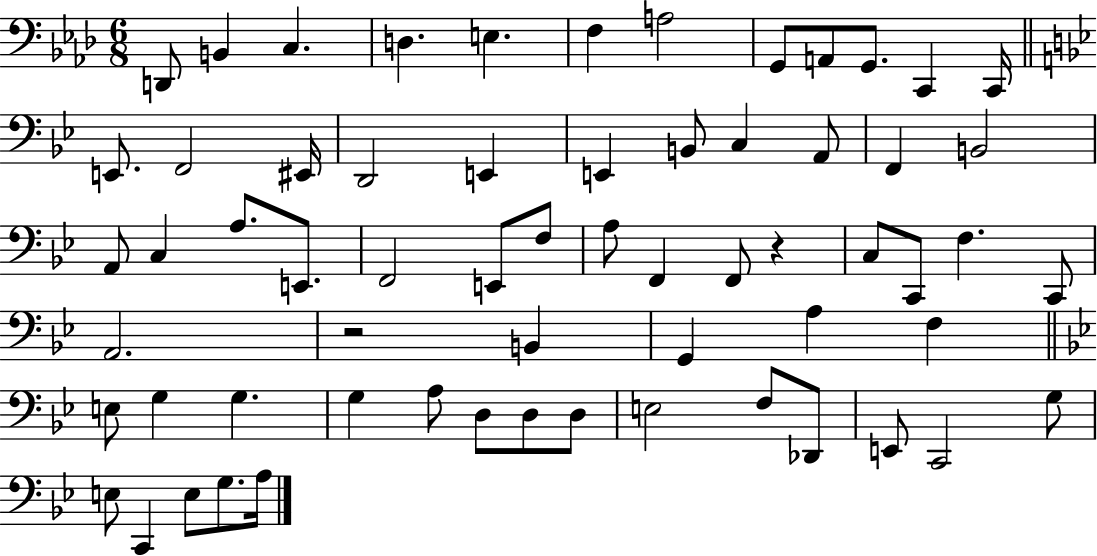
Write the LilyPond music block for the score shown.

{
  \clef bass
  \numericTimeSignature
  \time 6/8
  \key aes \major
  d,8 b,4 c4. | d4. e4. | f4 a2 | g,8 a,8 g,8. c,4 c,16 | \break \bar "||" \break \key bes \major e,8. f,2 eis,16 | d,2 e,4 | e,4 b,8 c4 a,8 | f,4 b,2 | \break a,8 c4 a8. e,8. | f,2 e,8 f8 | a8 f,4 f,8 r4 | c8 c,8 f4. c,8 | \break a,2. | r2 b,4 | g,4 a4 f4 | \bar "||" \break \key bes \major e8 g4 g4. | g4 a8 d8 d8 d8 | e2 f8 des,8 | e,8 c,2 g8 | \break e8 c,4 e8 g8. a16 | \bar "|."
}